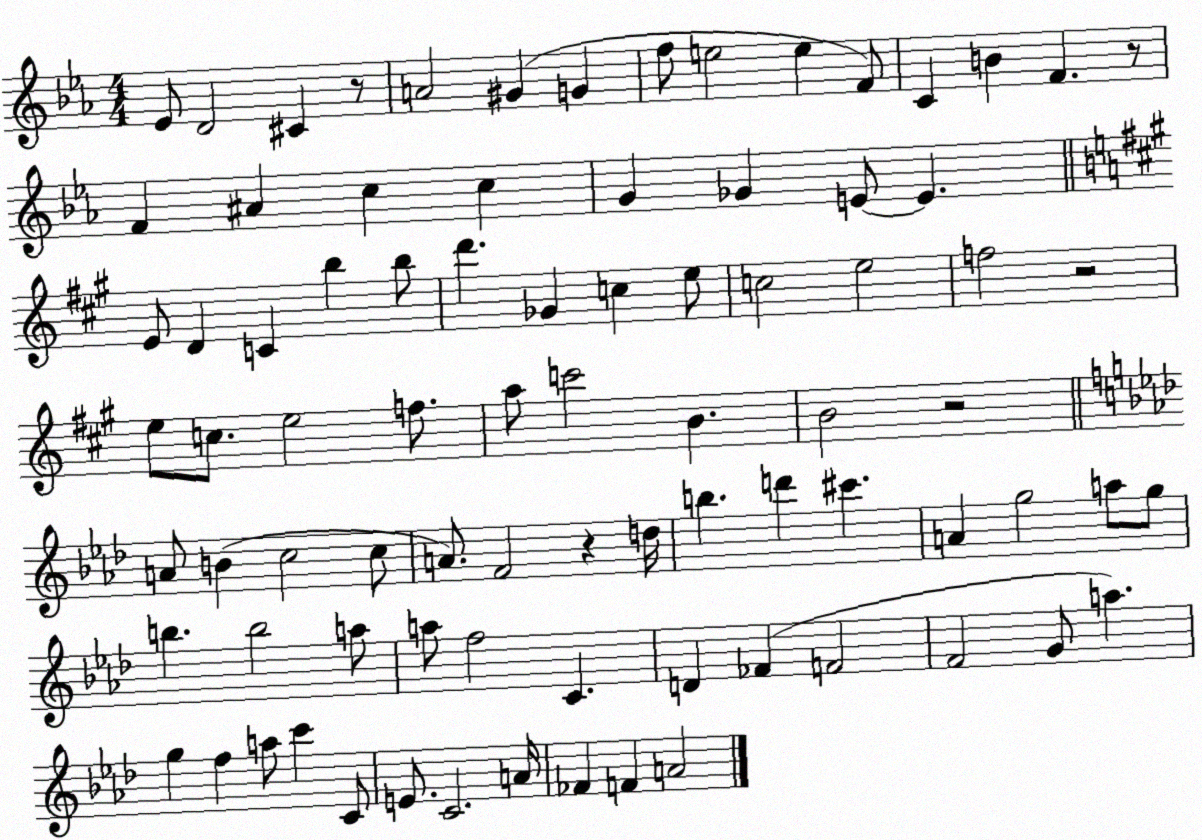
X:1
T:
M:4/4
L:1/8
K:Eb
E D4 ^C2 z | =A4 (^G2 =G2 | f =e4 =e2 F) | C2 =B2 F3 z |
F2 ^A2 c2 c2 | G2 _G2 =E- =E3 ||
K:A
E D2 =C2 b2 b | d'3 _G2 =c2 e | =c4 e4 | =f4 z4 |
e =c3/2 e4 =f3/2 | a =c'4 B3 | B4 z4 ||
K:Ab
=A (=B2 c4 c | =A3/2) F4 z2 =d/2 | =b3 =d'2 ^c'3 | =A2 g4 =a g |
=b3 =b4 =a | =a f4 C3 | =D2 (_F2 =F4 | F4 G =a3) |
g2 f2 =a c'2 C | =E3/2 C6 =A/2 | _F2 =F2 =A4 |]